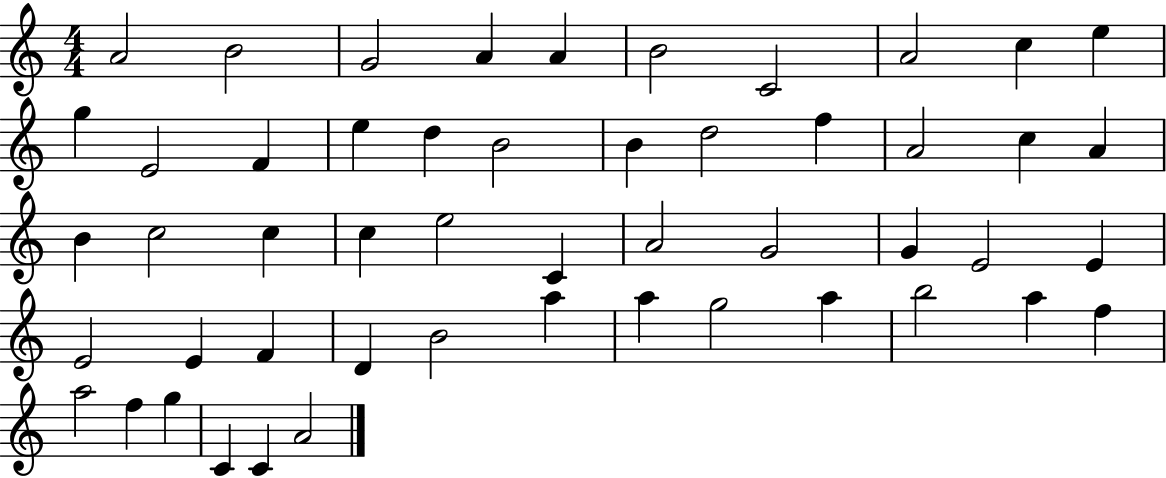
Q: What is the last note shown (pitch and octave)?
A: A4